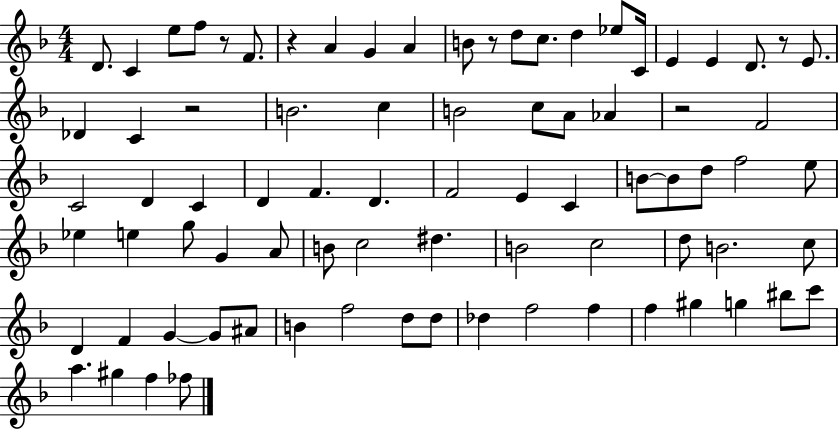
X:1
T:
M:4/4
L:1/8
K:F
D3/2 C2 e f z F3/2 | z2 A2 G2 A2 | =B z d c3/2 d2 _e C/2 | E2 E2 D3/2 z E3/2 |
_D2 C2 z4 | =B6 c2 | =B4 c A _A2 | z4 F4 |
C4 D2 C2 | D2 F3 D3 | F4 E2 C2 | =B- =B d f4 e |
_e2 =e2 g G2 A | =B c4 ^d3 | =B4 c4 | d =B6 c |
D2 F2 G2- G ^A | =B2 f4 d d | _d2 f4 f2 | f2 ^g2 =g2 ^b c' |
a3 ^g2 f2 _f |]